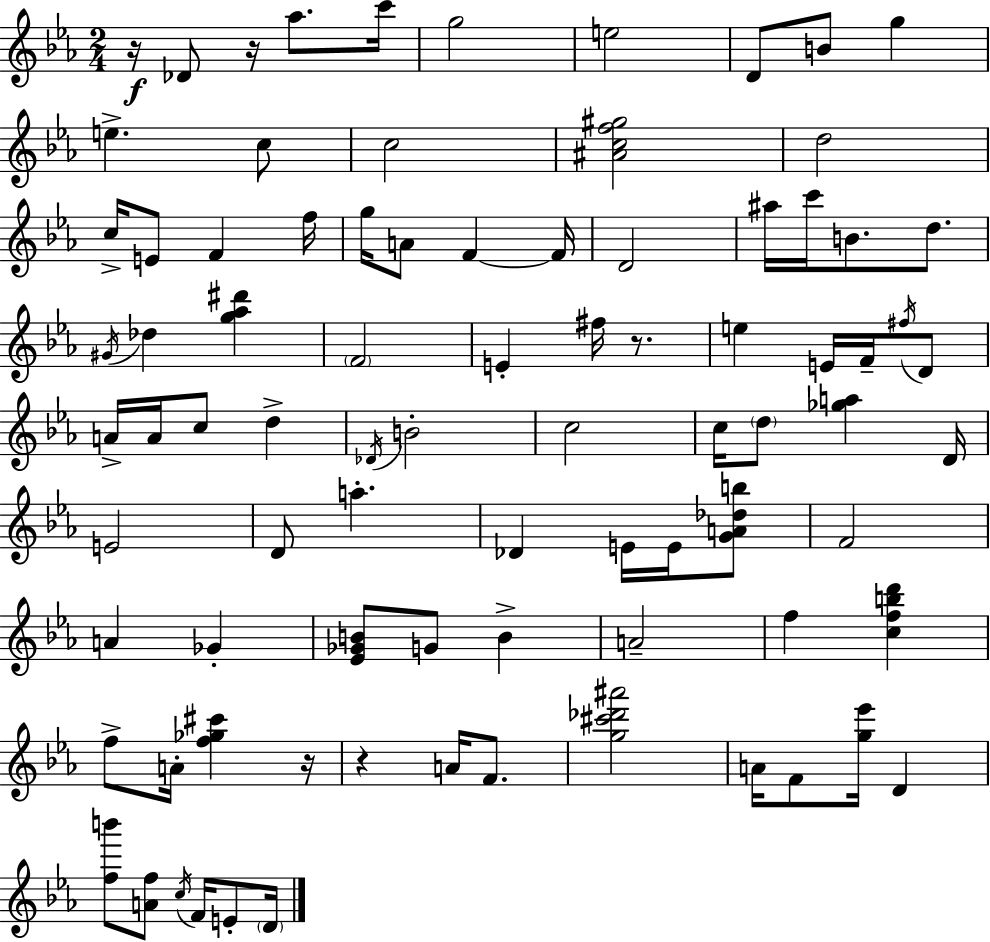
{
  \clef treble
  \numericTimeSignature
  \time 2/4
  \key ees \major
  r16\f des'8 r16 aes''8. c'''16 | g''2 | e''2 | d'8 b'8 g''4 | \break e''4.-> c''8 | c''2 | <ais' c'' f'' gis''>2 | d''2 | \break c''16-> e'8 f'4 f''16 | g''16 a'8 f'4~ f'16 | d'2 | ais''16 c'''16 b'8. d''8. | \break \acciaccatura { gis'16 } des''4 <g'' aes'' dis'''>4 | \parenthesize f'2 | e'4-. fis''16 r8. | e''4 e'16 f'16-- \acciaccatura { fis''16 } d'8 | \break a'16-> a'16 c''8 d''4-> | \acciaccatura { des'16 } b'2-. | c''2 | c''16 \parenthesize d''8 <ges'' a''>4 d'16 | \break e'2 | d'8 a''4.-. | des'4 e'16 e'16 <g' a' des'' b''>8 | f'2 | \break a'4 ges'4-. | <ees' ges' b'>8 g'8 b'4-> | a'2-- | f''4 <c'' f'' b'' d'''>4 | \break f''8-> a'16-. <f'' ges'' cis'''>4 r16 | r4 a'16 f'8. | <g'' cis''' des''' ais'''>2 | a'16 f'8 <g'' ees'''>16 d'4 | \break <f'' b'''>8 <a' f''>8 \acciaccatura { c''16 } f'16 e'8-. \parenthesize d'16 | \bar "|."
}